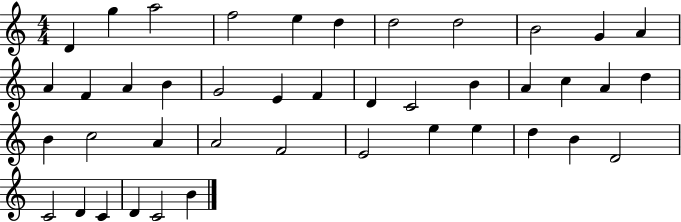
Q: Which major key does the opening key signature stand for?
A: C major